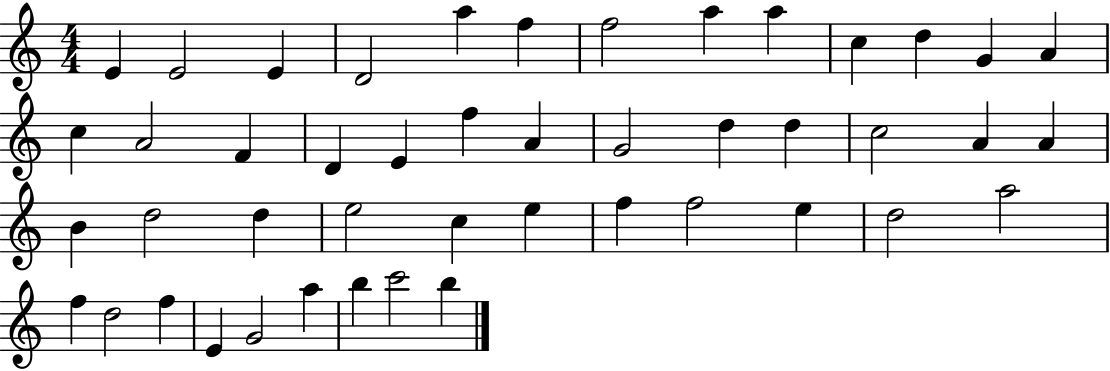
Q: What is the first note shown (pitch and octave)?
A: E4